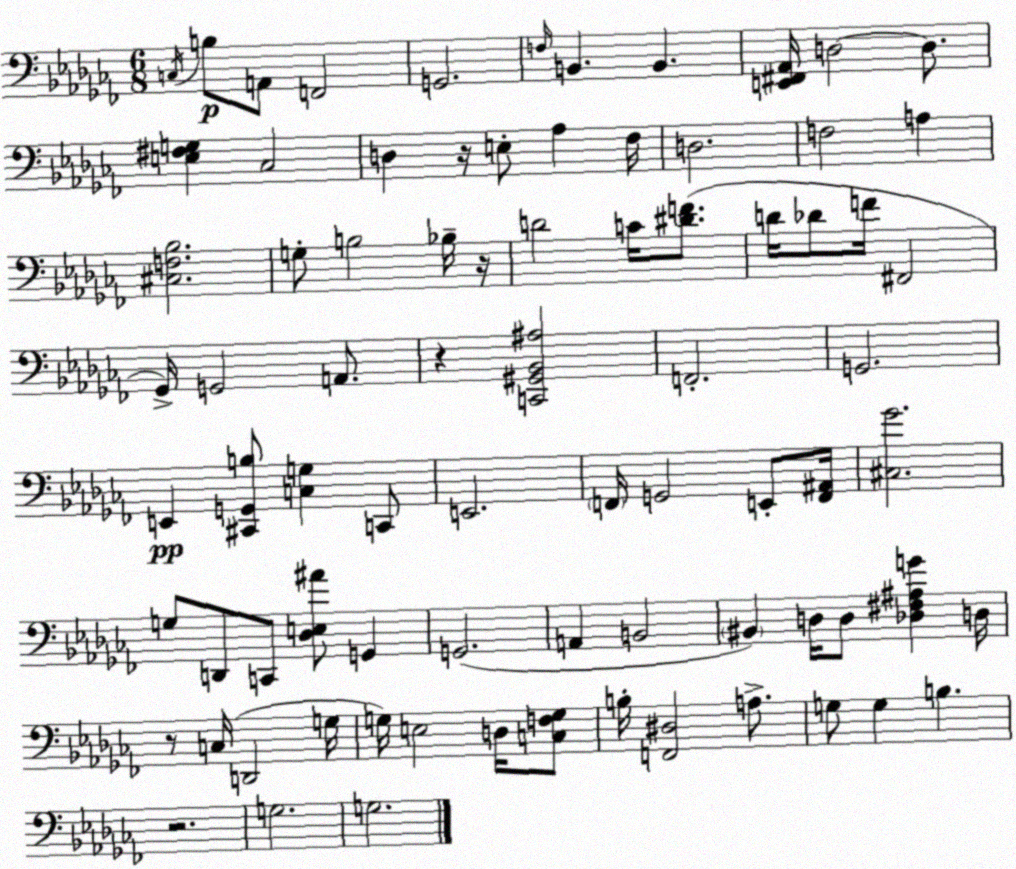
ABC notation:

X:1
T:
M:6/8
L:1/8
K:Abm clef=bass
{/=C,/2} !p!=B, =A,, =F,,4 | =G,,6 | {=F,/2} =B,,3 =B,,3 | [=E,,^F,,A,,]/2 =D,4- =D,3/2 |
[=E,^F,=G,]2 C,4 | =D,2 z/2 .=E, A,2 F,/2 | =D,6 | =F,4 =A,2 |
[^C,=F,B,]6 | .=G, =B,4 !tenuto!_B,/2 z/2 | =D4 =C/2 ([^D=F]3/2 | =D/2 _D =F/2 ^F,,4 |
!accent!G,,/2) =G,,4 =A,,3/2 | z2 [=C,,^G,,B,,^A,]4 | .=F,,6 | =G,,6 |
!pp!=E,,2 [^C,,=G,,=B,] [=C,=G,]2 =C,, | =E,,6 | =F,,/2 =G,,4 .=E,, [=F,,^A,,]/2 | [^C,G]6 |
=G, =D,, =C,, [_D,=E,^A] =G,,2 | (=G,,6 | =A,,2 =B,,4 | ^B,,2) =D,/2 =D, [_D,^F,^A,=G]2 =D,/2 |
z (=C,/2 =D,,4 =G,/2 | =G,/2) =E,4 =D,/2 [=C,=F,=G,] | .=B,/2 [=F,,^D,]4 !accent!=A,3/2 | =G, =G,2 =B,3 |
z6 | =G,6 | =G,6 |]